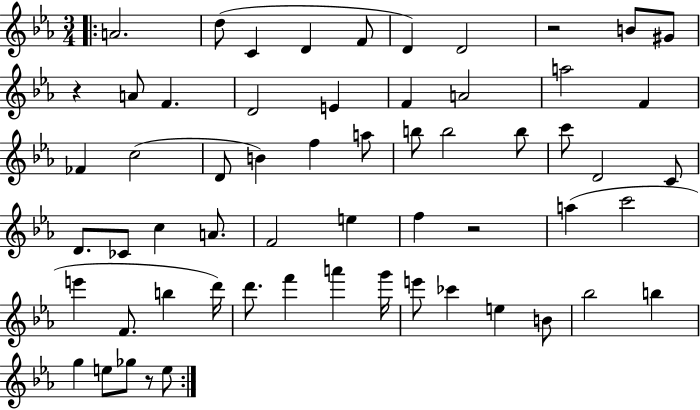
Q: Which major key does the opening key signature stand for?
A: Eb major